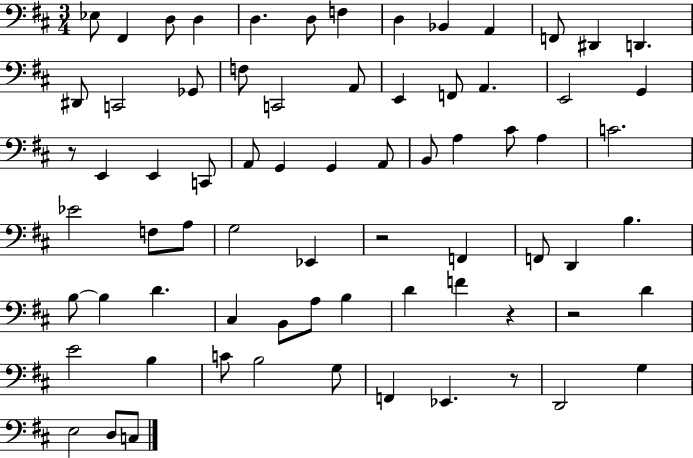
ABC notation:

X:1
T:
M:3/4
L:1/8
K:D clef=bass
_E, F,,2 D, D,2 | D,3 D, =F,2 | D,2 _B,,2 A,,2 | =F,, ^D,,2 =D,,3 |
^D,, =C,,4 _G,, | =F, =C,,4 A,, | E,,2 =F,, A,,3 | E,,4 G,,2 |
z E,,2 E,,2 =C,, | A,, G,,2 G,,2 A,, | B,, A,2 C A,2 | =C6 |
_E4 =F, A, | G,4 _E,,2 | z4 =F,,2 | =F,, D,,2 B,3 |
B,- B,2 D3 | C,2 B,, A, B,2 | D2 =F2 z2 | z4 D2 |
E4 B,2 | =C B,4 G, | =F,,2 _E,,3 z | D,,4 G,2 |
E,4 D, =C, |]